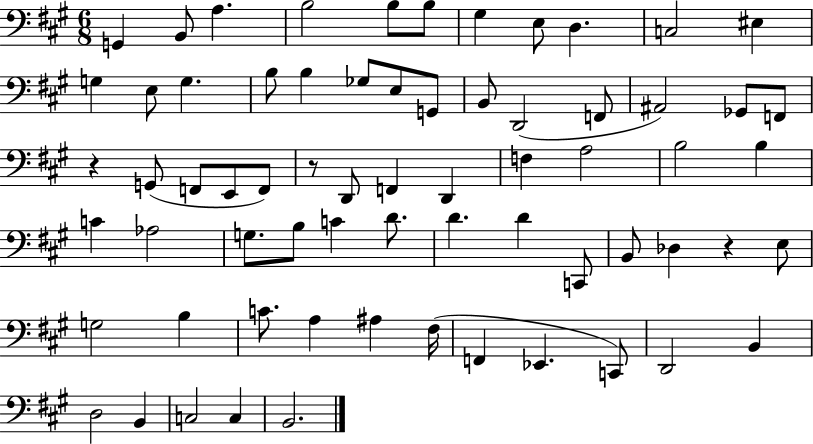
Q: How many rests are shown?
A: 3